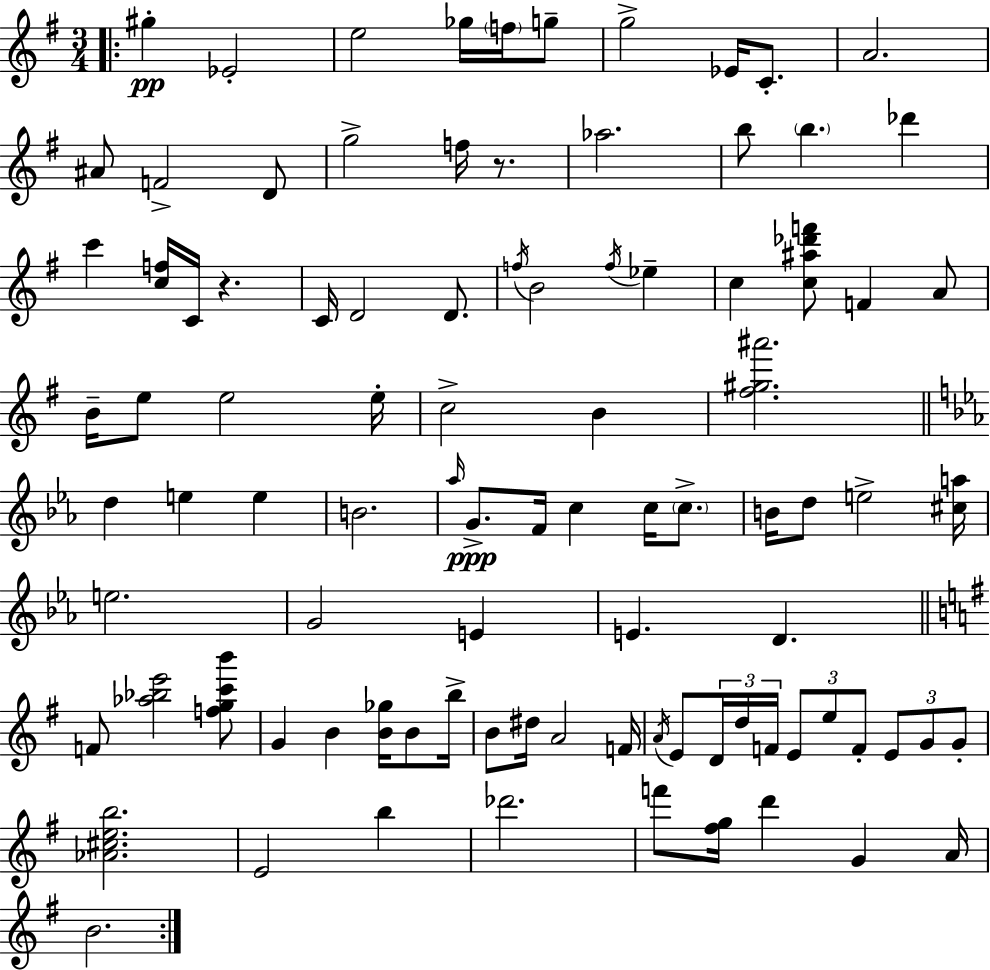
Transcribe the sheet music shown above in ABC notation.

X:1
T:
M:3/4
L:1/8
K:G
|: !pp!.^g2 ._E4 | e4 _g/2 =f/2 !tenuto!=g | !accent!g4 _E/2 .C3/2 | A6 |
^A !accent!=F4 D | !accent!g4 =f/2 z3/2 | _a6 | b b3 _d'2 |
c'2 [c=f]/2 C/2 z3 | C/2 D4 D3/2 | {/=f/2} B4 {/=f/2} !tenuto!_e2 | c2 [c^a_d'=f'] =F2 =A |
!tenuto!B/2 e e4 .e/2 | !accent!c4 B2 | [f^g^a']6 ||
K:Cm
d2 =e2 =e2 | =B6 | {a/2} !ppp!!accent!G3/2 F/2 c2 c/2 !accent!c3/2 | =B/2 d !accent!=e4 [^c=a]/2 |
=e6 | G4 =E2 | =E3 D3 ||
K:G
=F [_a_be']4 [=fgc'=b'] | G2 B2 [B_g]/2 B !accent!b/2 | B ^d/2 A4 =F/2 | {/A/2} E (3D/2 d/2 =F/2 (3E e .=F (3E G .G |
[_A^ceb]6 | E4 b2 | _d'6 | =f' [^fg]/2 d'2 G2 A/2 |
B6 :|